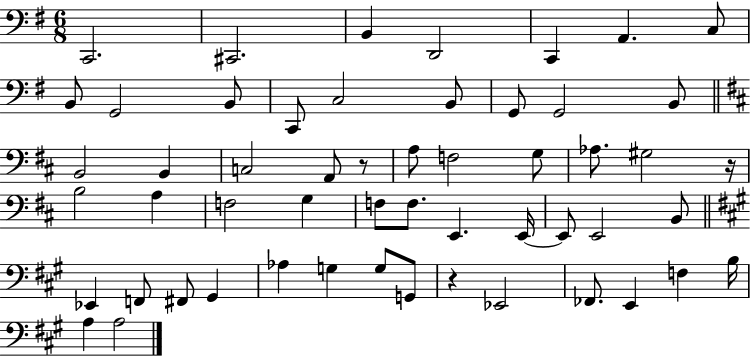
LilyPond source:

{
  \clef bass
  \numericTimeSignature
  \time 6/8
  \key g \major
  c,2. | cis,2. | b,4 d,2 | c,4 a,4. c8 | \break b,8 g,2 b,8 | c,8 c2 b,8 | g,8 g,2 b,8 | \bar "||" \break \key d \major b,2 b,4 | c2 a,8 r8 | a8 f2 g8 | aes8. gis2 r16 | \break b2 a4 | f2 g4 | f8 f8. e,4. e,16~ | e,8 e,2 b,8 | \break \bar "||" \break \key a \major ees,4 f,8 fis,8 gis,4 | aes4 g4 g8 g,8 | r4 ees,2 | fes,8. e,4 f4 b16 | \break a4 a2 | \bar "|."
}